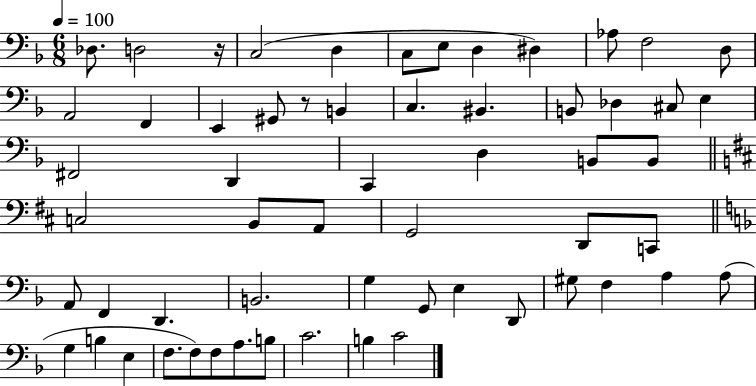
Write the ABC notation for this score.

X:1
T:
M:6/8
L:1/8
Q:1/4=100
K:F clef=bass
_D,3/2 =D,4 z/2 | (C,4 D,2 | C, E, D,2 ^D,2) | _A, F,4 D, |
A,,4 F,,2 | E,,2 ^G,, z =B,,2 | C,3 ^B,,3 | =B,, _D,2 ^C, E,2 |
^F,,4 D,,2 | C,,2 D,2 =B,, =B,, ||
K:D clef=bass
=C,4 B,, A,, | G,,4 D,, =C,, ||
K:F clef=bass
A,, F,,2 D,,3 | =B,,6 | G,2 G,, E,2 D,, | ^G, F,2 A,2 (A, |
G,2 =B,2 E,2 | F,3/2 F,) F, A,3/2 =B, | C6 | =B,2 C4 |]